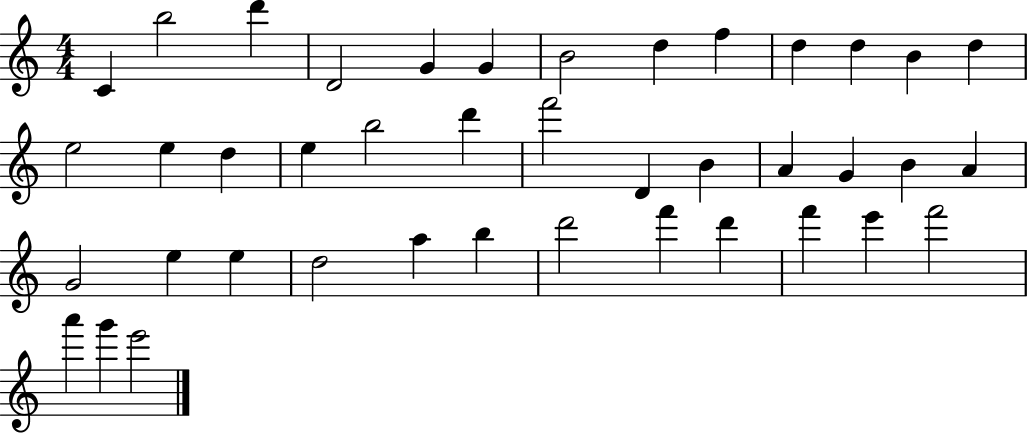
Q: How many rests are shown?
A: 0